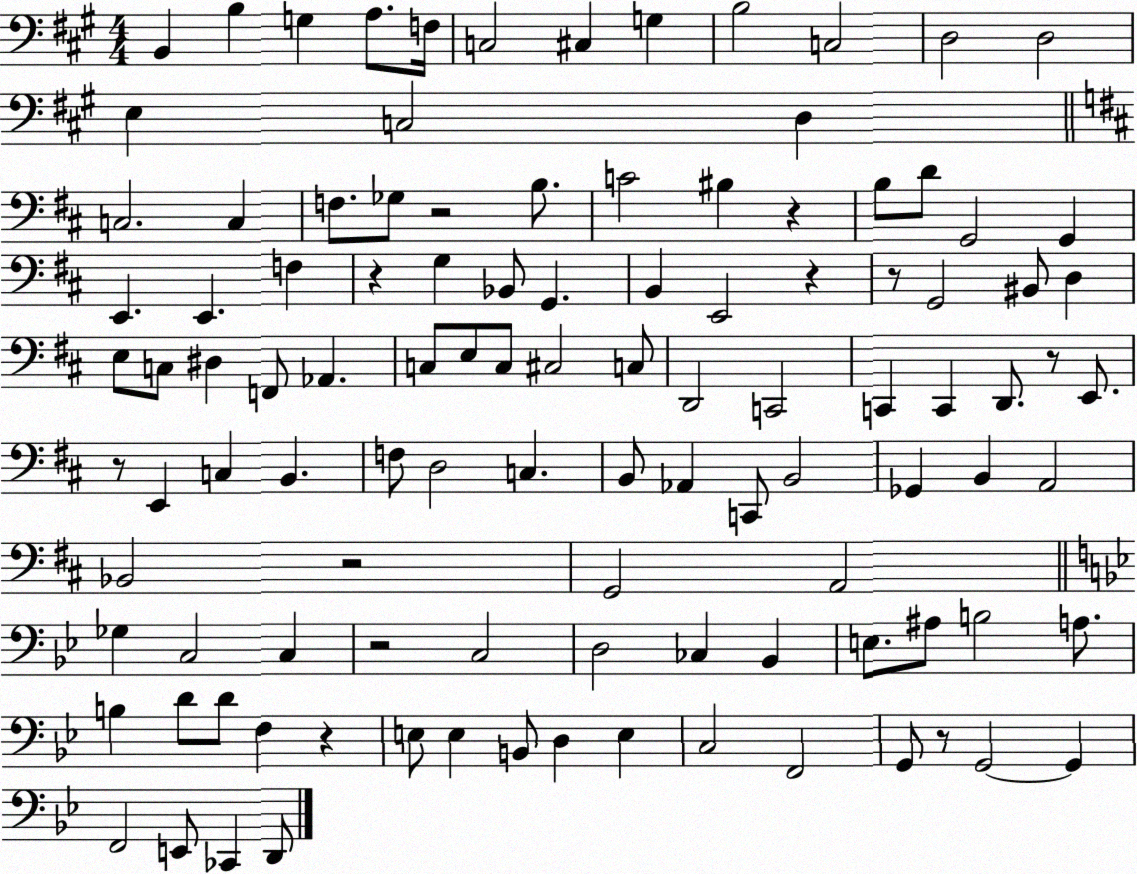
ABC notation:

X:1
T:
M:4/4
L:1/8
K:A clef=bass
B,,2 B,2 =G,2 A,3/2 =F,/2 | =C,4 ^C,2 =G,2 | B,4 =C,4 | D,4 D,4 |
E,2 =C,4 D,2 ||
K:D clef=bass
=C,6 =C,2 | =F,3/2 _G, z4 B,3/2 | =C4 ^B,2 z2 | B, D G,,4 G,,2 |
E,,3 E,,3 =F,2 | z2 G,2 _B,, G,,3 | B,,2 E,,4 z2 | z G,,4 ^B,, D,2 |
E, =C, ^D,2 =F,, _A,,3 | =C, E, =C, ^C,4 =C, | D,,4 =C,,4 | =C,,2 =C,,2 D,,3/2 z E,,3/2 |
z E,,2 =C,2 B,,3 | =F, D,4 =C,3 | B,, _A,,2 =C,, B,,4 | _G,,2 B,,2 A,,4 |
_B,,4 z4 | G,,4 A,,4 ||
K:Bb clef=bass
_G,2 C,4 C,2 | z4 C,4 | D,4 _C,2 B,,2 | =E,3/2 ^A, =B,4 =A,3/2 |
=B,2 D D F,2 z2 | =E, =E,2 =B,, D,2 =E,2 | C,4 F,,4 | G,, z G,,4- G,,2 |
F,,4 =E,, _C,,2 D,, |]